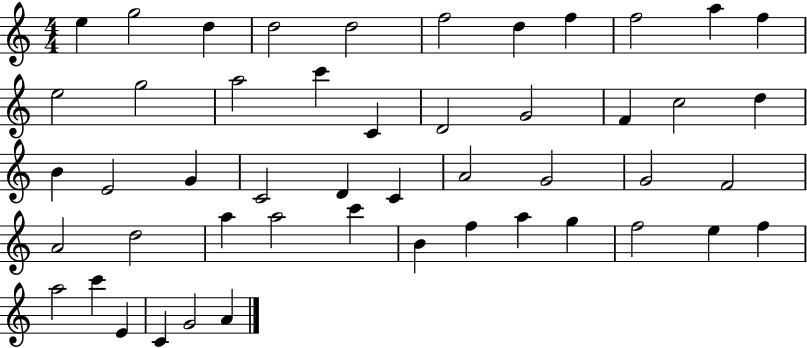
E5/q G5/h D5/q D5/h D5/h F5/h D5/q F5/q F5/h A5/q F5/q E5/h G5/h A5/h C6/q C4/q D4/h G4/h F4/q C5/h D5/q B4/q E4/h G4/q C4/h D4/q C4/q A4/h G4/h G4/h F4/h A4/h D5/h A5/q A5/h C6/q B4/q F5/q A5/q G5/q F5/h E5/q F5/q A5/h C6/q E4/q C4/q G4/h A4/q